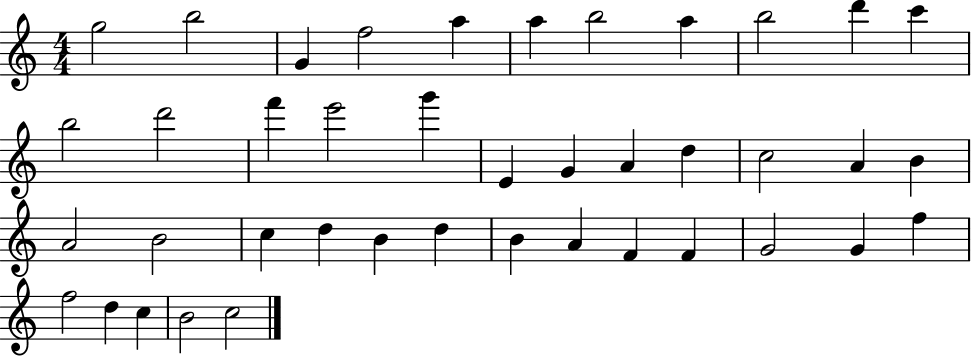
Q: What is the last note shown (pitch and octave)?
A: C5